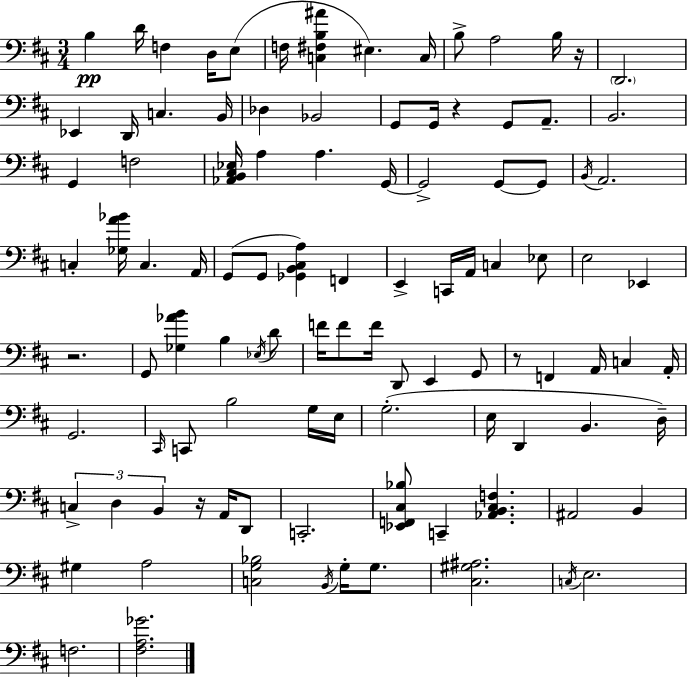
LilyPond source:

{
  \clef bass
  \numericTimeSignature
  \time 3/4
  \key d \major
  b4\pp d'16 f4 d16 e8( | f16 <c fis b ais'>4 eis4.) c16 | b8-> a2 b16 r16 | \parenthesize d,2. | \break ees,4 d,16 c4. b,16 | des4 bes,2 | g,8 g,16 r4 g,8 a,8.-- | b,2. | \break g,4 f2 | <aes, b, cis ees>16 a4 a4. g,16~ | g,2-> g,8~ g,8 | \acciaccatura { b,16 } a,2. | \break c4-. <ges a' bes'>16 c4. a,16 | g,8( g,8 <ges, b, cis a>4) f,4 | e,4-> c,16 a,16 c4 ees8 | e2 ees,4 | \break r2. | g,8 <ges aes' b'>4 b4 \acciaccatura { ees16 } d'8 | f'16 f'8 f'16 d,8 e,4 g,8 | r8 f,4 a,16 c4 a,16-. | \break g,2. | \grace { cis,16 } c,8 b2 g16 e16 | g2.-.( | e16 d,4 b,4. d16--) | \break \tuplet 3/2 { c4-> d4 b,4 } r16 a,16 d,8 | c,2.-. | <ees, f, cis bes>8 c,4-- <aes, b, cis f>4. | ais,2 b,4 | \break gis4 a2 | <c g bes>2 \acciaccatura { b,16 } g16-. g8. | <cis gis ais>2. | \acciaccatura { c16 } e2. | \break f2. | <fis a ges'>2. | \bar "|."
}